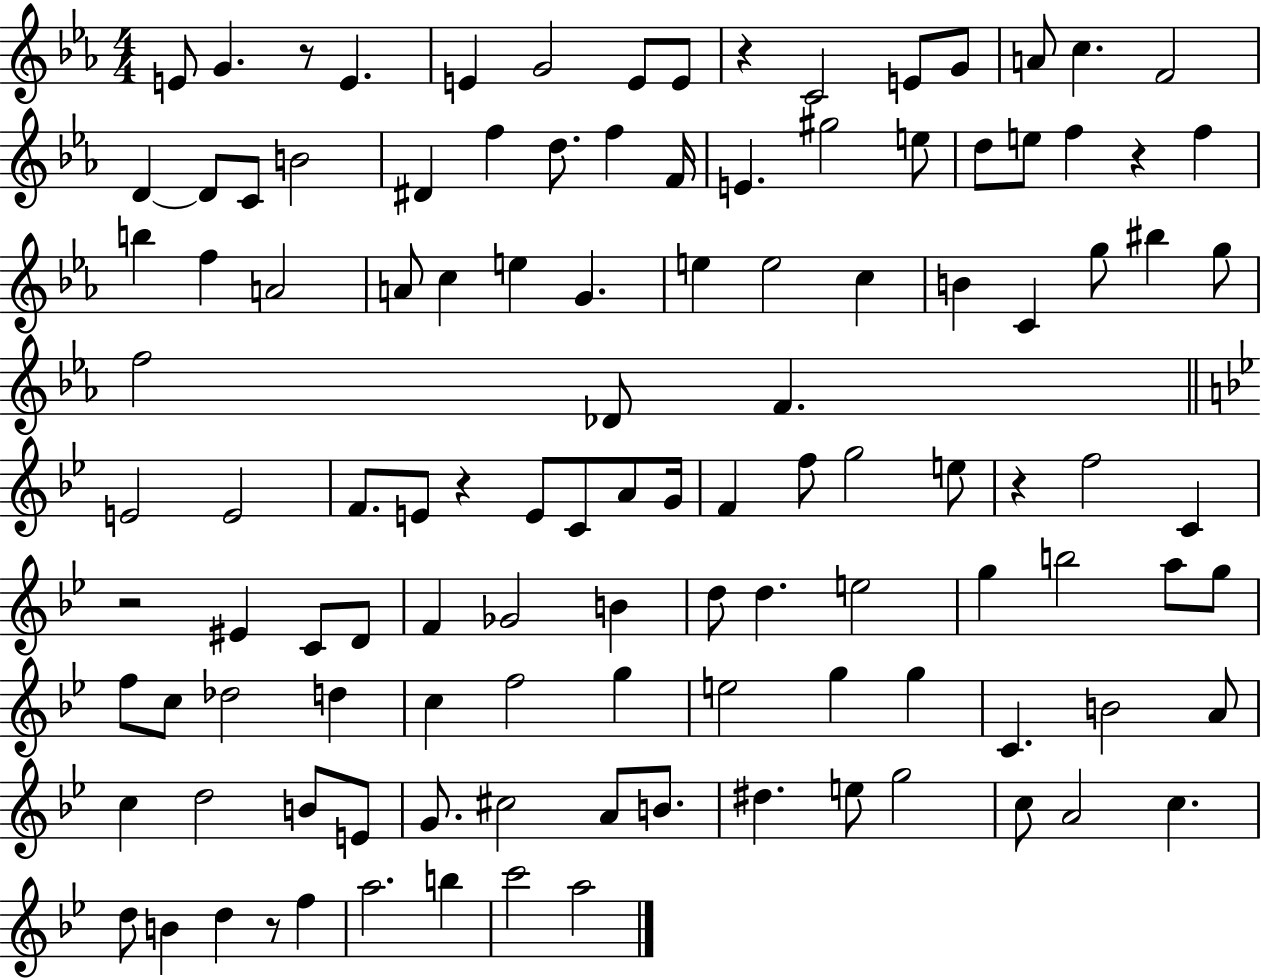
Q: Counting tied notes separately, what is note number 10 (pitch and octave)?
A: G4